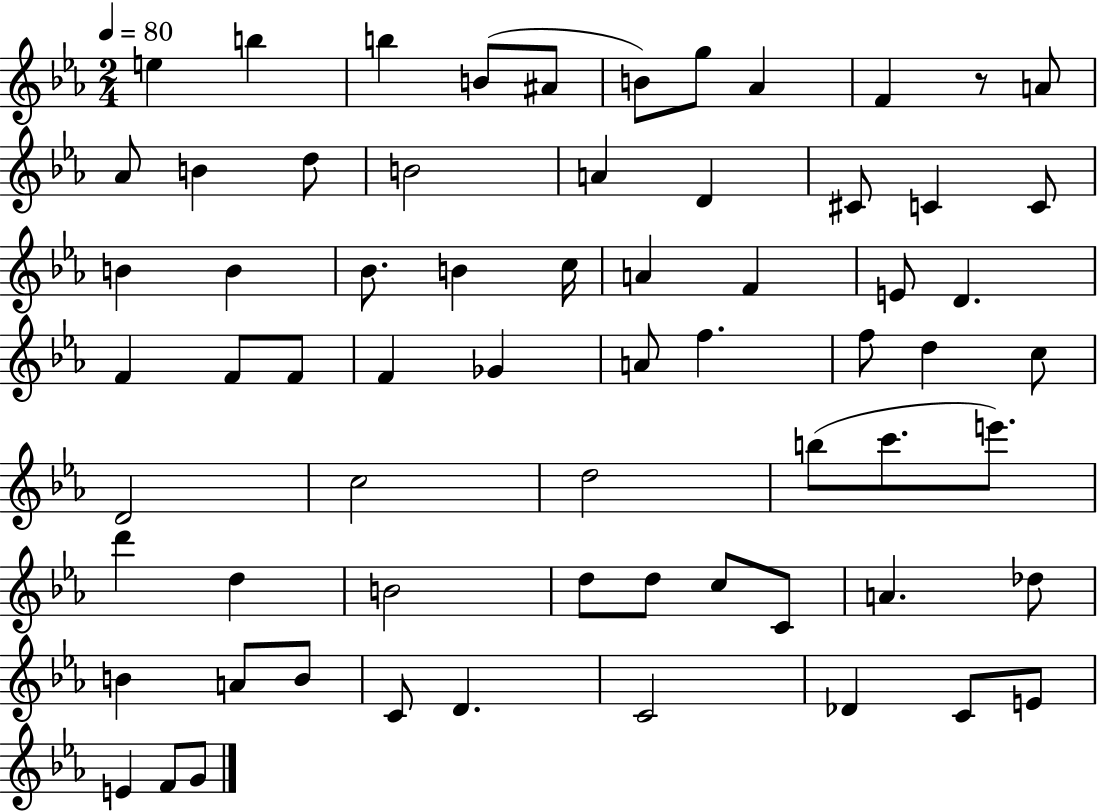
{
  \clef treble
  \numericTimeSignature
  \time 2/4
  \key ees \major
  \tempo 4 = 80
  e''4 b''4 | b''4 b'8( ais'8 | b'8) g''8 aes'4 | f'4 r8 a'8 | \break aes'8 b'4 d''8 | b'2 | a'4 d'4 | cis'8 c'4 c'8 | \break b'4 b'4 | bes'8. b'4 c''16 | a'4 f'4 | e'8 d'4. | \break f'4 f'8 f'8 | f'4 ges'4 | a'8 f''4. | f''8 d''4 c''8 | \break d'2 | c''2 | d''2 | b''8( c'''8. e'''8.) | \break d'''4 d''4 | b'2 | d''8 d''8 c''8 c'8 | a'4. des''8 | \break b'4 a'8 b'8 | c'8 d'4. | c'2 | des'4 c'8 e'8 | \break e'4 f'8 g'8 | \bar "|."
}